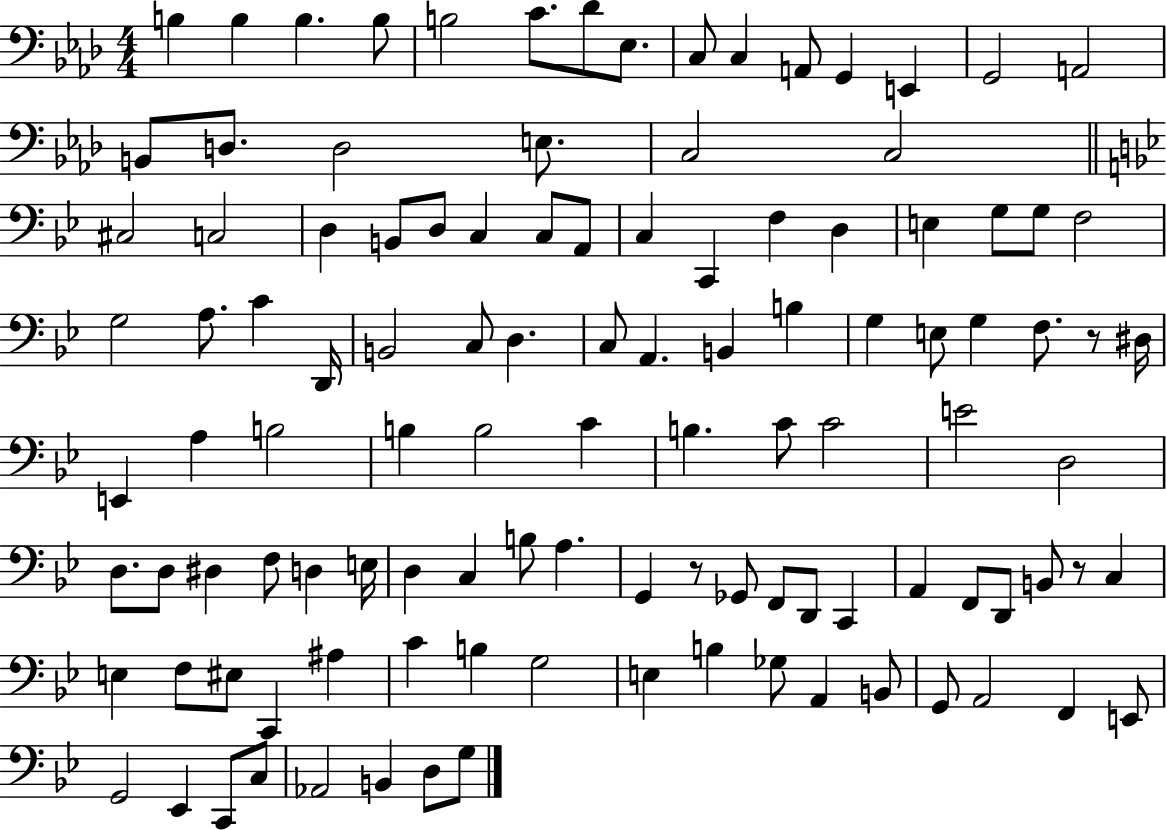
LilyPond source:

{
  \clef bass
  \numericTimeSignature
  \time 4/4
  \key aes \major
  b4 b4 b4. b8 | b2 c'8. des'8 ees8. | c8 c4 a,8 g,4 e,4 | g,2 a,2 | \break b,8 d8. d2 e8. | c2 c2 | \bar "||" \break \key g \minor cis2 c2 | d4 b,8 d8 c4 c8 a,8 | c4 c,4 f4 d4 | e4 g8 g8 f2 | \break g2 a8. c'4 d,16 | b,2 c8 d4. | c8 a,4. b,4 b4 | g4 e8 g4 f8. r8 dis16 | \break e,4 a4 b2 | b4 b2 c'4 | b4. c'8 c'2 | e'2 d2 | \break d8. d8 dis4 f8 d4 e16 | d4 c4 b8 a4. | g,4 r8 ges,8 f,8 d,8 c,4 | a,4 f,8 d,8 b,8 r8 c4 | \break e4 f8 eis8 c,4 ais4 | c'4 b4 g2 | e4 b4 ges8 a,4 b,8 | g,8 a,2 f,4 e,8 | \break g,2 ees,4 c,8 c8 | aes,2 b,4 d8 g8 | \bar "|."
}